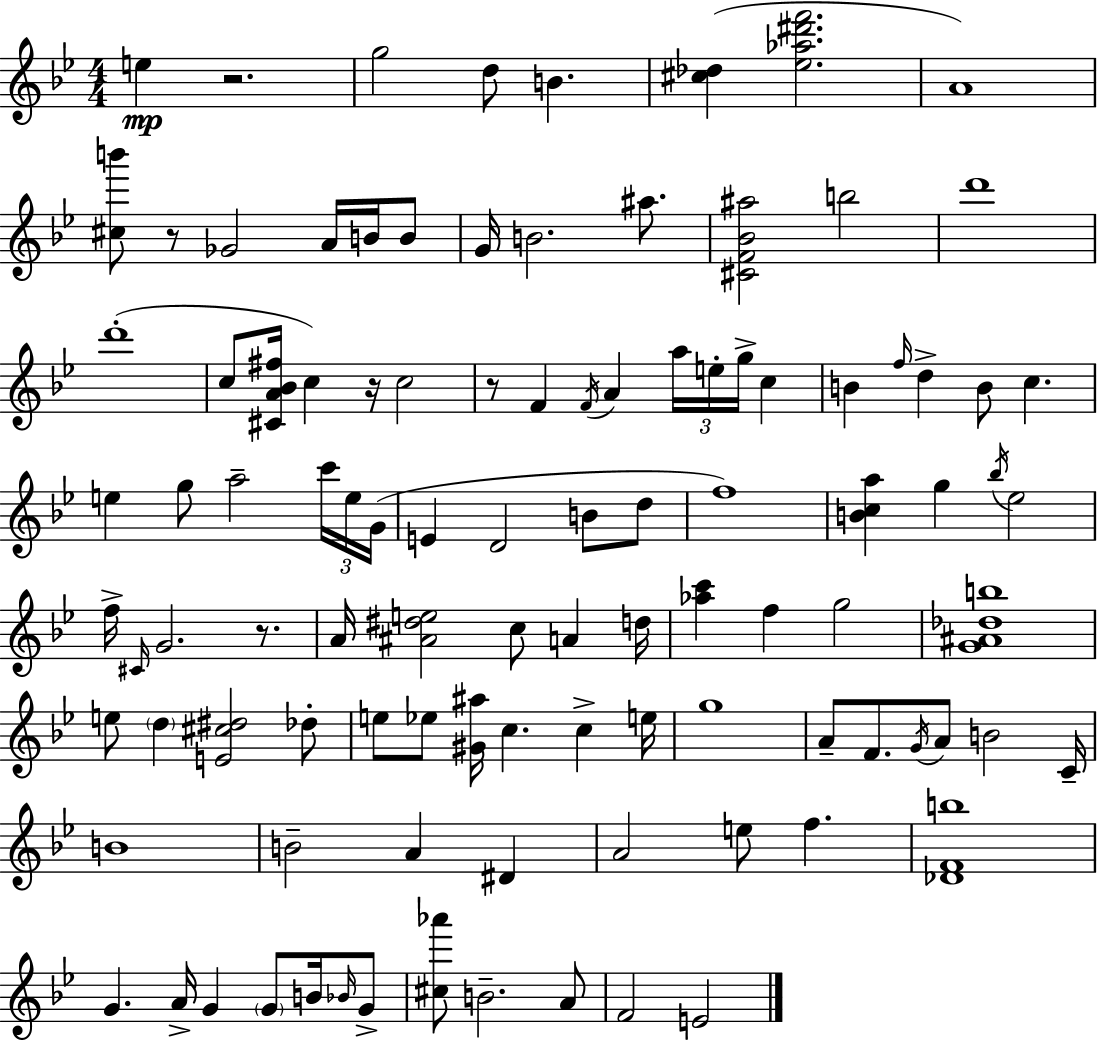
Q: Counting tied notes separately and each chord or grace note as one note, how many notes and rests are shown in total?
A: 104